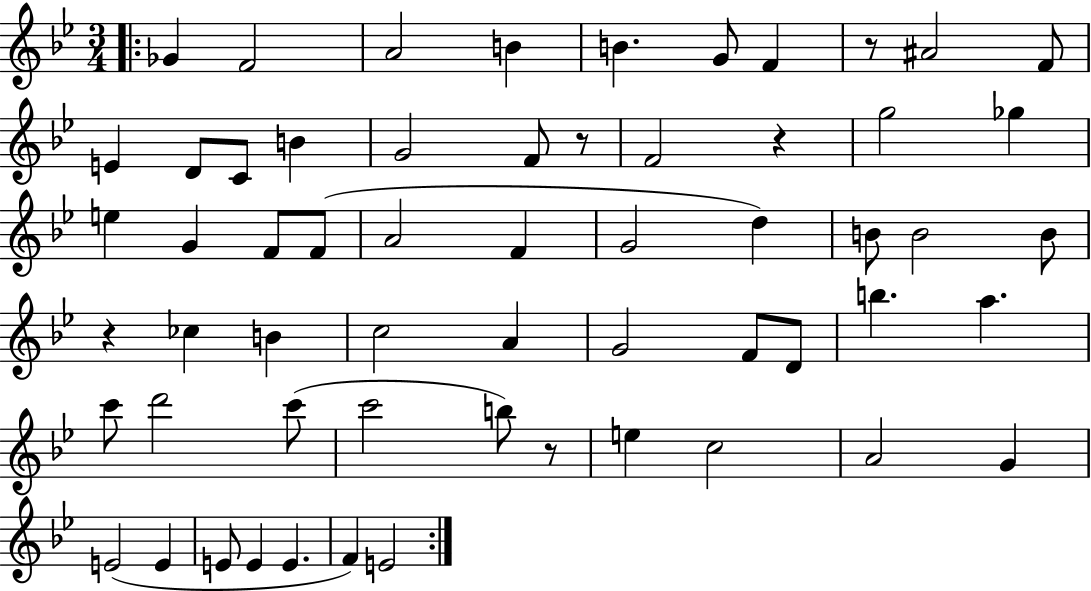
X:1
T:
M:3/4
L:1/8
K:Bb
|: _G2 F4 | A4 =B2 | =B3 G F2 | z ^A4 F |
=E2 D C =B2 | G4 F z | F4 z2 | g4 _g2 |
=e2 G2 F (F | A4 F2 | G4 d2) | =B =B4 =B |
z2 _c2 =B2 | c4 A2 | G4 F D | =b3 a3 |
c' d'4 (c' | c'4 =b) z | =e2 c4 | A4 G2 |
(=E4 =E2 | =E =E2 =E3 | F2) =E4 :|